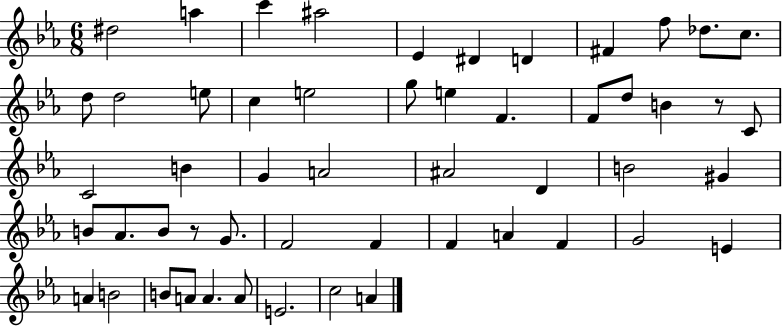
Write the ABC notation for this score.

X:1
T:
M:6/8
L:1/8
K:Eb
^d4 =a2 | c'2 ^a4 | E2 ^D2 =D2 | ^F2 =f _d3/2 c3/2 |
d d4 =e | c2 =e4 | g =e2 F3 | F d =B2 z C |
C4 =B2 | G2 =A4 | ^A4 D2 | =B4 ^G2 |
=B A3/2 =B z G3/2 | F4 F2 | F2 =A2 F2 | G4 =E2 |
=A2 =B4 | =B =A =A3 =A | =E6 | c4 =A2 |]